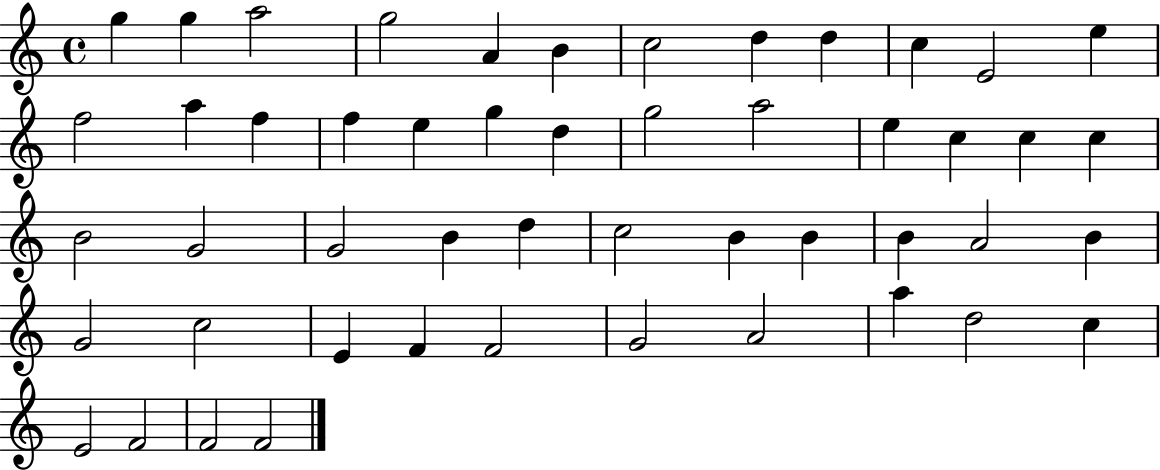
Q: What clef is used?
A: treble